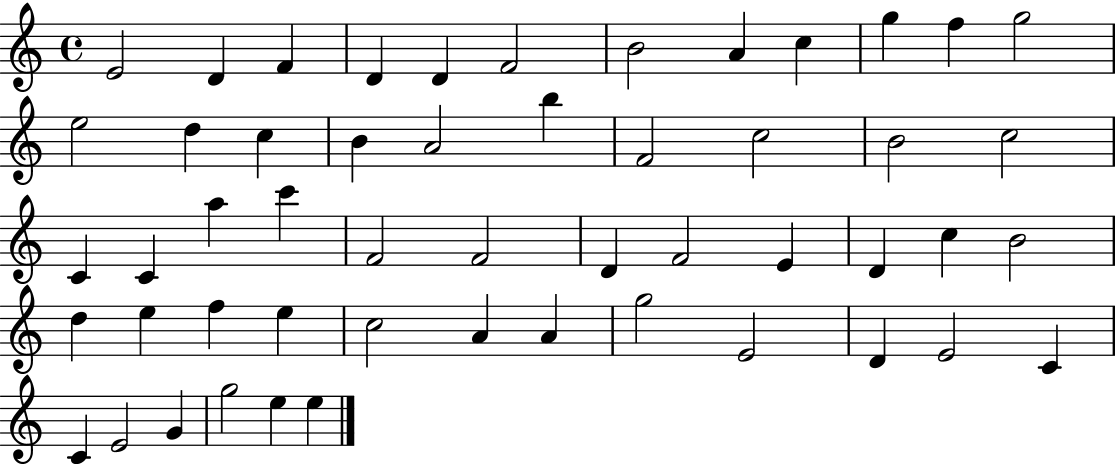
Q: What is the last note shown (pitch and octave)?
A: E5